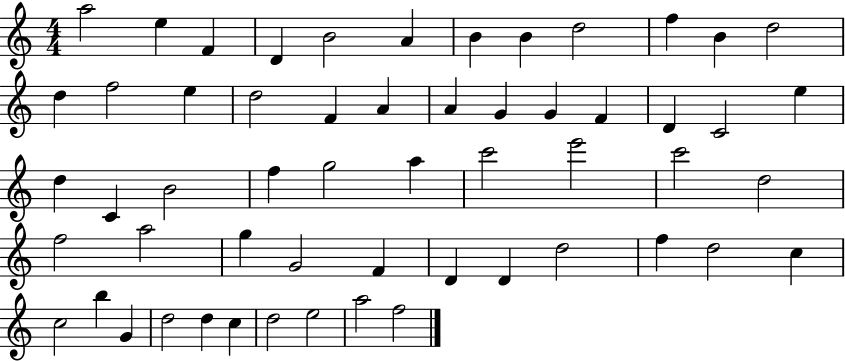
A5/h E5/q F4/q D4/q B4/h A4/q B4/q B4/q D5/h F5/q B4/q D5/h D5/q F5/h E5/q D5/h F4/q A4/q A4/q G4/q G4/q F4/q D4/q C4/h E5/q D5/q C4/q B4/h F5/q G5/h A5/q C6/h E6/h C6/h D5/h F5/h A5/h G5/q G4/h F4/q D4/q D4/q D5/h F5/q D5/h C5/q C5/h B5/q G4/q D5/h D5/q C5/q D5/h E5/h A5/h F5/h